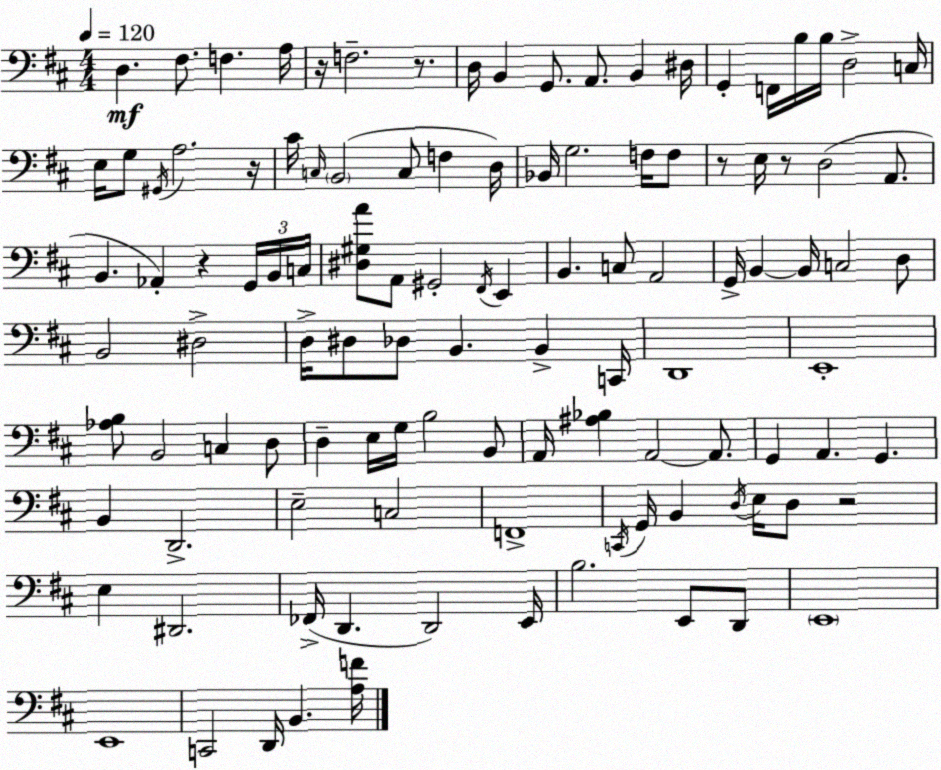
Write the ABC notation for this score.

X:1
T:
M:4/4
L:1/8
Q:1/4=120
K:D clef=bass
!mf!D,3 F,3/2 =F,3 A,/2 | z/2 !tenuto!=F,6 z3/2 | D,/2 B,,2 G,,3/2 A,,3/2 B,,2 ^D,/2 | .G,,2 =F,,/2 B,/2 B,/2 !accent!D,4 =C,/2 |
E,/2 G, {/^G,,/2} A,6 z/2 | C/2 {=C,/2} (B,,4 =C, =F,2 D,/2) | _B,,/2 G,6 =F,/2 =F, | z E,/2 z (D,4 A,,3/2 |
B,,3 ._A,,2) z2 (3G,,/2 B,,/2 =C,/2 | [^D,^G,A] A,, .^G,,4 {/F,,/2} E,,2 | B,,3 =C, A,,4 | !accent!G,,/2 B,,2- B,,/2 =C,4 D, |
B,,4 !accent!^D,4 | !accent!D,/2 ^D, _D, B,,3 !accent!B,,2 =C,,/2 | D,,8 | .E,,8 |
[_A,B,] B,,4 =C,2 D, | !tenuto!D,2 E,/2 G,/2 B,4 B,, | A,,/2 [^A,_B,]2 =A,,4- =A,,3/2 | G,,2 A,,3 G,,3 |
B,,2 !accent!D,,6 | !tenuto!E,4 =C,4 | !accent!=F,,8 | {/=C,,/2} G,,/2 B,,2 {/D,/2} E,/2 D, z4 |
E,2 ^D,,6 | (!accent!_F,,/2 D,,3 D,,4) E,,/2 | B,6 E,, D,, | E,,8 |
E,,8 | =C,,4 D,,/2 B,,3 [A,=F]/2 |]